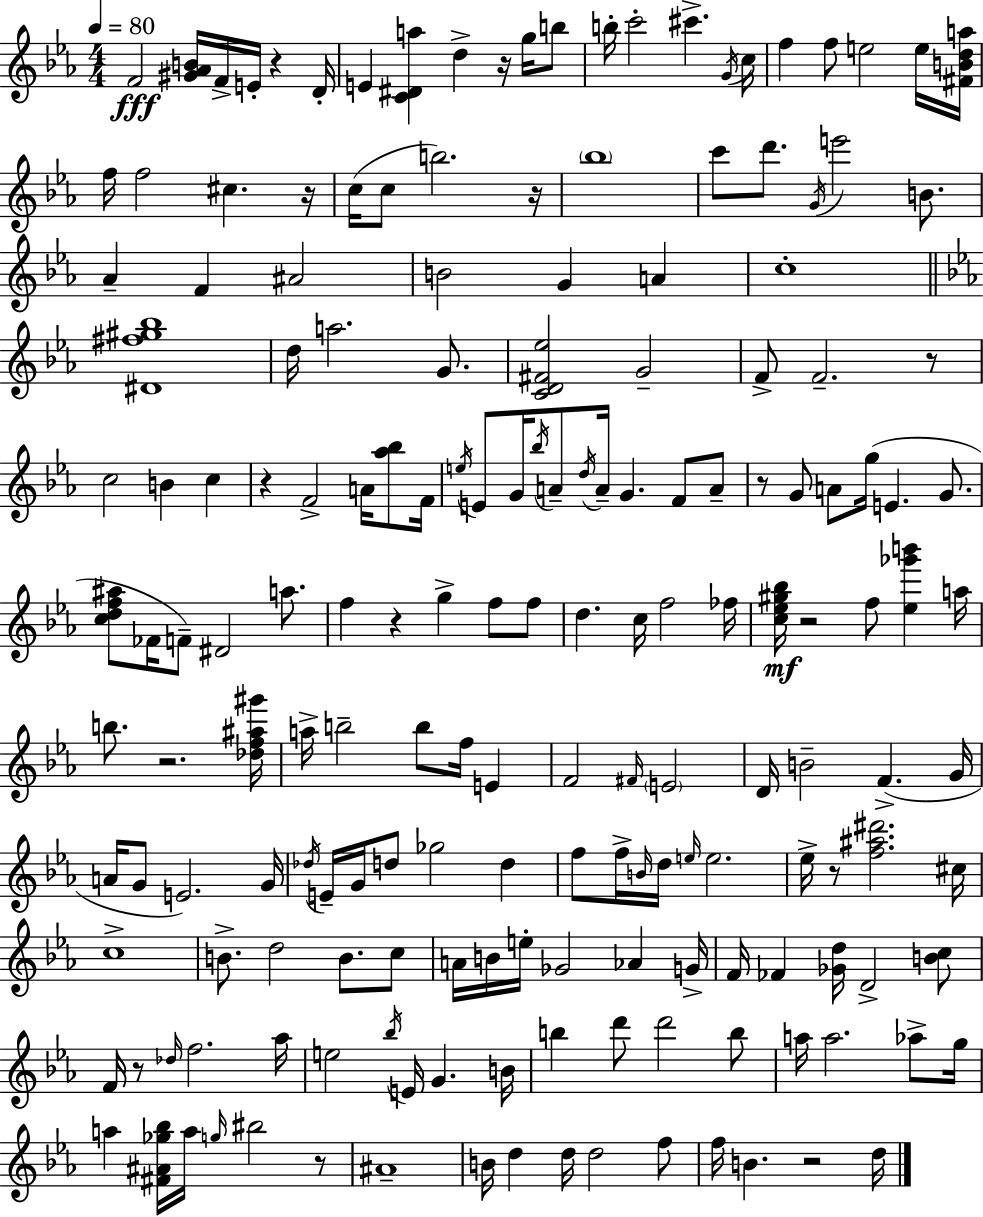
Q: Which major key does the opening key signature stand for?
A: Eb major